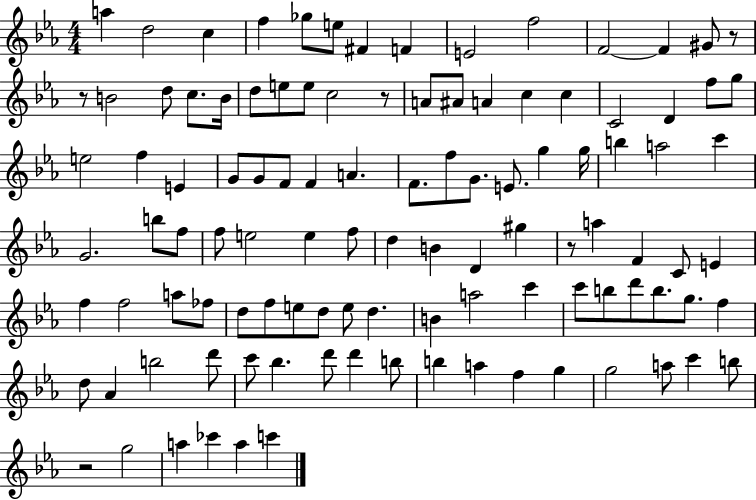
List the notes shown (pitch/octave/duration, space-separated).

A5/q D5/h C5/q F5/q Gb5/e E5/e F#4/q F4/q E4/h F5/h F4/h F4/q G#4/e R/e R/e B4/h D5/e C5/e. B4/s D5/e E5/e E5/e C5/h R/e A4/e A#4/e A4/q C5/q C5/q C4/h D4/q F5/e G5/e E5/h F5/q E4/q G4/e G4/e F4/e F4/q A4/q. F4/e. F5/e G4/e. E4/e. G5/q G5/s B5/q A5/h C6/q G4/h. B5/e F5/e F5/e E5/h E5/q F5/e D5/q B4/q D4/q G#5/q R/e A5/q F4/q C4/e E4/q F5/q F5/h A5/e Fb5/e D5/e F5/e E5/e D5/e E5/e D5/q. B4/q A5/h C6/q C6/e B5/e D6/e B5/e. G5/e. F5/q D5/e Ab4/q B5/h D6/e C6/e Bb5/q. D6/e D6/q B5/e B5/q A5/q F5/q G5/q G5/h A5/e C6/q B5/e R/h G5/h A5/q Cb6/q A5/q C6/q